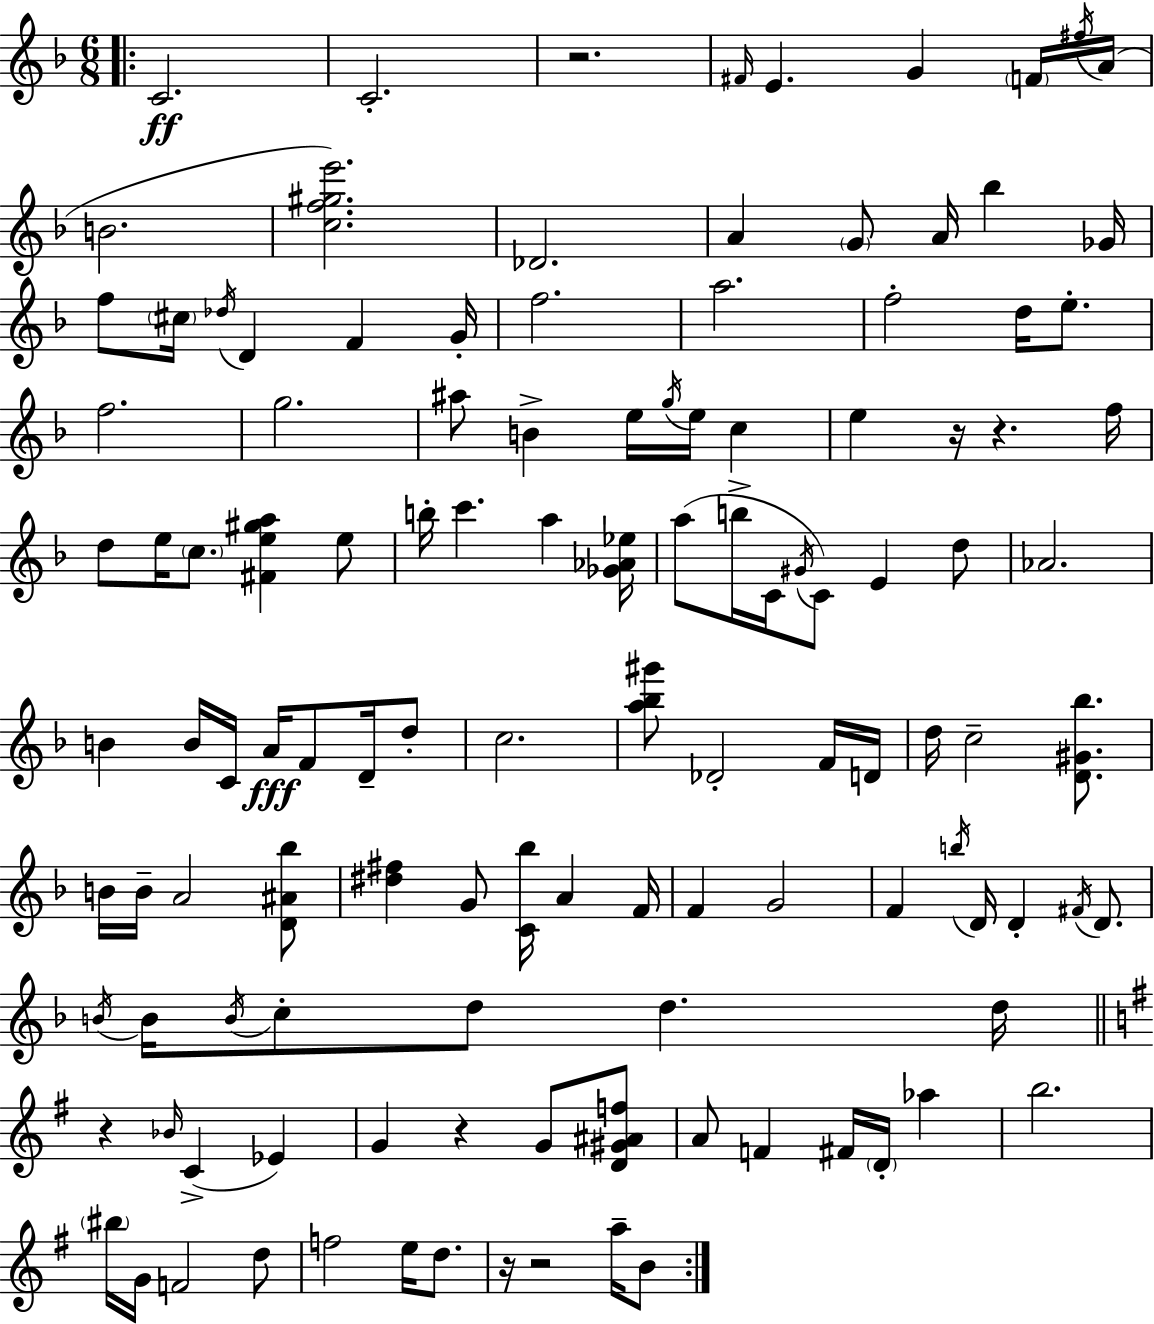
X:1
T:
M:6/8
L:1/8
K:Dm
|: !ff!C6 | .C6 | z6 | {^F/2} E3 G2 =F/2 {/^f/2} (A/2 |
=B6 | [cf^ge']6) | _D6 | A2 G A/2 b2 _G/2 |
f ^c/2 {/_d/2} =D2 F2 .G/2 | f6 | a6 | .f4 d/2 .e3/2 |
f6 | g6 | ^a !accent!=B2 e/2 {/g/2} e/2 c2 | e2 z/2 z3 f/2 |
d e/2 c3/2 [^Fe^ga]2 e | .=b/2 c'3 a2 [_G_A_e]/2 | (a !accent!=b/2 C/2 {/^G/2} C) E2 d | _A6 |
=B2 =B/2 C/2 !fff!A/2 F !tenuto!D/2 .d | c6 | [ab^g'] ._D4 F/2 =D/2 | d/2 !tenuto!c4 [D^Gb]3/2 |
=B/2 !tenuto!=B/2 A4 [D^A_b] | [^d^f]2 G [Cb]/2 A2 =F/2 | F2 G4 | F2 {/=b/2} D/2 .D2 {/^F/2} D3/2 |
{/=B/2} =B/2 {/=B/2} .c d d3 d/2 ||
K:Em
z2 {_B/2} (!accent!C2 _E2) | G2 z2 G [D^G^A=f] | A =F2 ^F/2 .D/2 _a2 | b6 |
^b/2 G/2 =F4 d | =f4 e/2 d3/2 | z/2 z4 !tenuto!a/2 B :|